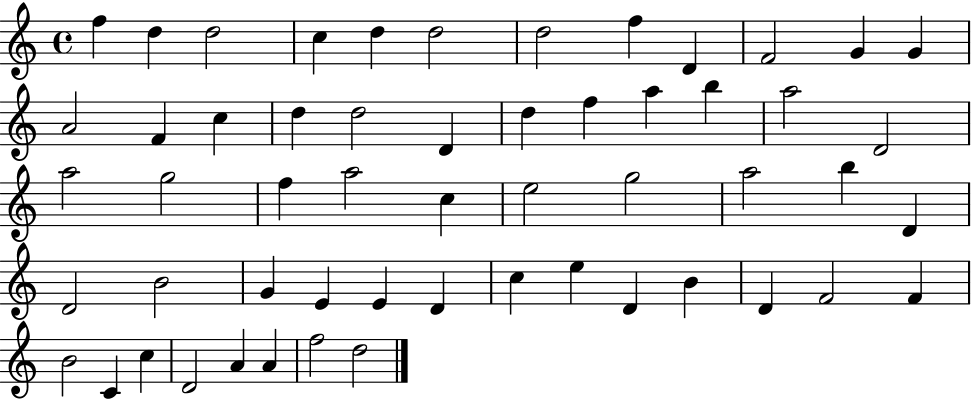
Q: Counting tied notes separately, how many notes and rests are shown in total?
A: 55